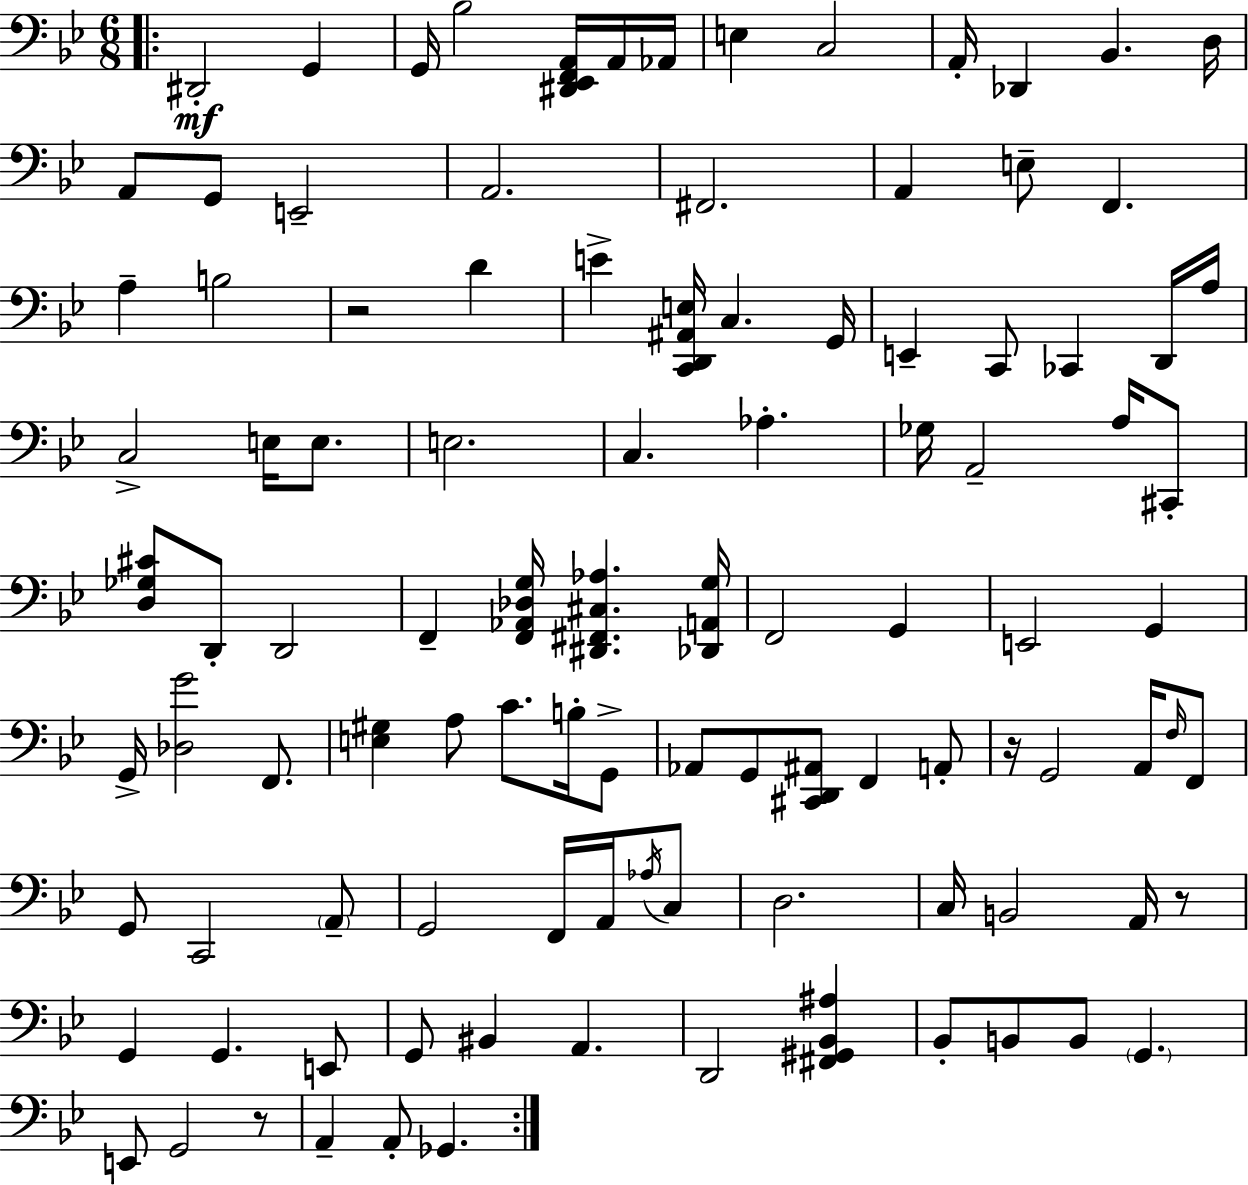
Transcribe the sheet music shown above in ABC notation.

X:1
T:
M:6/8
L:1/8
K:Bb clef=bass
|: !mf!.^D,,4 G,,2 | G,,/2 B,4 [^D,,E,,F,,A,,]/2 A,,/2 _A,,/2 | =E,2 C,4 | .A,,/2 _D,,2 B,,3 =D,/2 |
A,, G,, !tenuto!=E,,4 | A,,6 | ^F,,6 | A,,2 !tenuto!=E, F,,3 |
!tenuto!A,2 =B,4 | z4 D2 | !accent!=E2 [C,,D,,^A,,=E,]/2 C,3 G,,/2 | !tenuto!=E,,2 C,, _C,,2 D,,/2 A,/2 |
!accent!C,4 =E,/2 =E,3/2 | =E,6 | C,3 ._A,3 | _G,/2 !tenuto!A,,4 A,/2 .^C,, |
[D,_G,^C] .D,, D,,4 | !tenuto!F,,2 [F,,_A,,_D,G,]/2 [^D,,^F,,^C,_A,]3 [_D,,=A,,G,]/2 | F,,4 G,,2 | =E,,4 G,,2 |
!accent!G,,/2 [_D,G]4 F,,3/2 | [=E,^G,]2 A, C3/2 .=B,/2 !accent!=G,, | _A,, G,, [^C,,D,,^A,,] F,,2 .=A,, | z/2 G,,4 A,,/2 {F,/2} F,, |
G,, C,,4 !tenuto!A,, | G,,4 F,,/2 A,,/2 {/_A,/2} C, | D,6 | C,/2 =B,,4 A,,/2 z |
G,,2 G,,3 =E,, | G,, ^B,,2 A,,3 | D,,4 [^F,,^G,,B,,^A,]2 | .B,, =B,, =B,, G,,3 |
=E,, G,,4 z | !tenuto!A,,2 .A,, _G,,3 :|